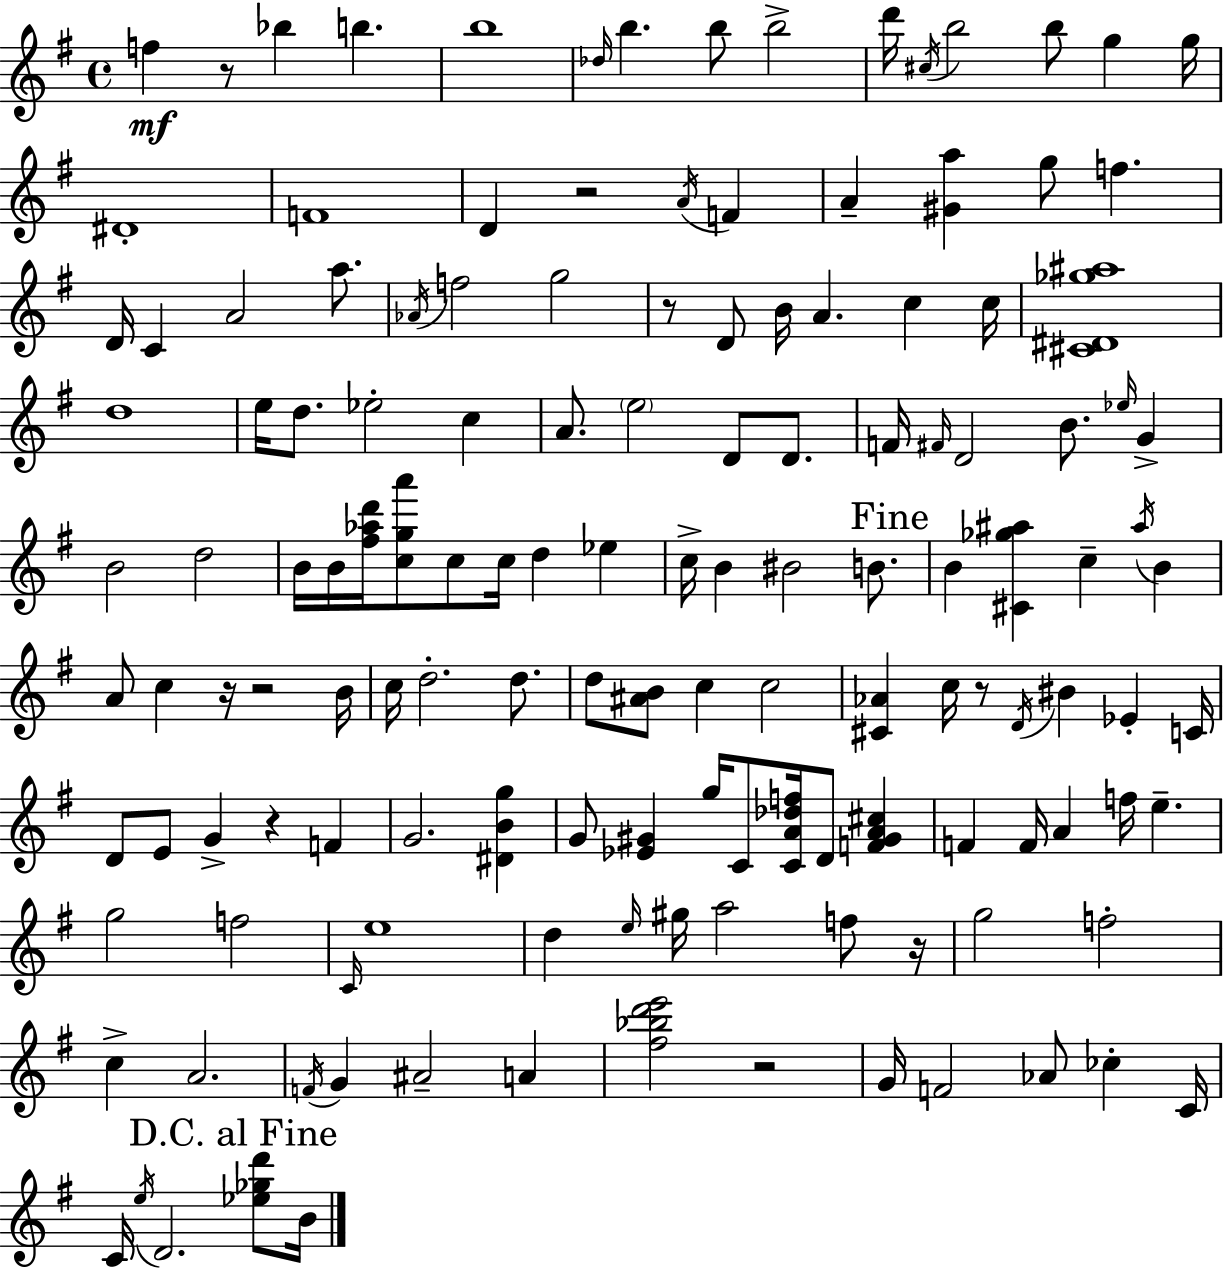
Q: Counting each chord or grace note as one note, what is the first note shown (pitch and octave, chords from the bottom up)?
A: F5